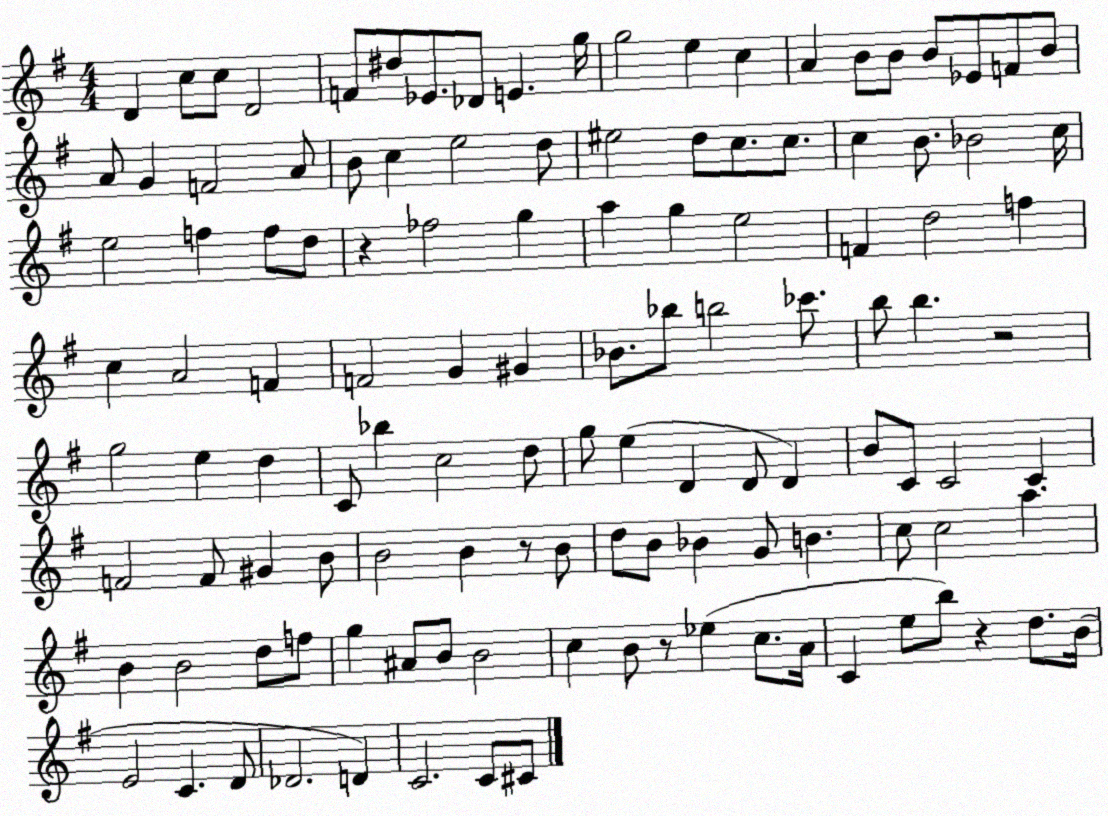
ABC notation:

X:1
T:
M:4/4
L:1/8
K:G
D2 c c D4 | =F ^d _E3/2 _D =E3 g/2 | g4 e2 c2 | A2 B B B _E =F B |
A G2 =F4 A | B c2 e4 d | ^e4 d c3/2 c3/2 | c2 B3/2 _B4 c/2 |
e4 =f2 =f d | z2 _f4 g2 | a2 g2 e4 | =F2 d4 =f2 |
c2 A4 =F2 | =F4 G2 ^G2 | _B3/2 _b =b4 _c'3/2 | b b3 z4 |
g4 e2 d2 | C _b2 c4 d | g (e2 D2 D D2) | B C C4 C2 |
=F4 =F ^G2 B | B4 B2 z B | d B _B2 G =B3 | c c4 a3 |
B2 B4 d =f | g2 ^A B B4 | c2 B z (_e2 c3/2 A/2 | C2 e b) z2 d3/2 (B/2 |
E4 C3 D | _D6 =D2) | C6 C ^C |]